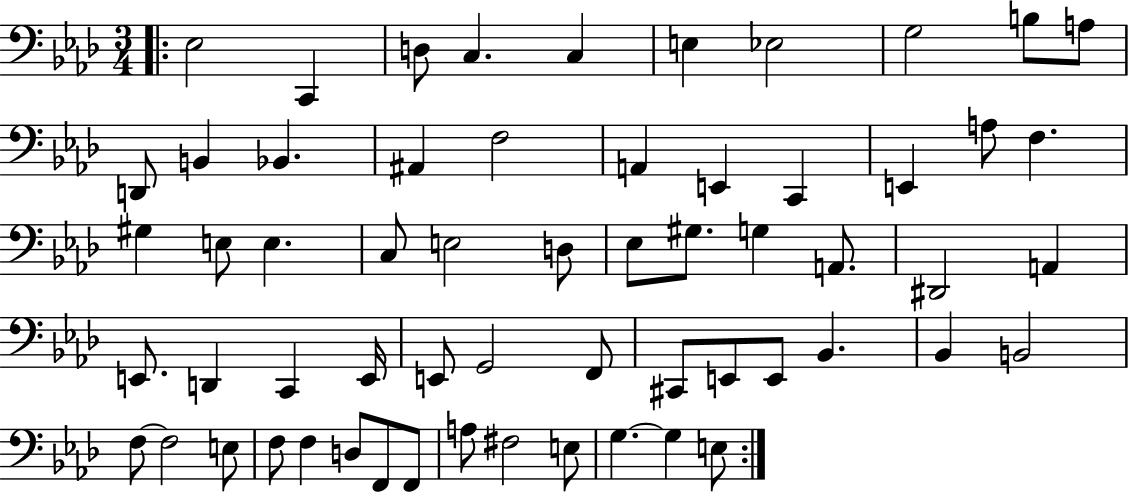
{
  \clef bass
  \numericTimeSignature
  \time 3/4
  \key aes \major
  \repeat volta 2 { \bar ".|:" ees2 c,4 | d8 c4. c4 | e4 ees2 | g2 b8 a8 | \break d,8 b,4 bes,4. | ais,4 f2 | a,4 e,4 c,4 | e,4 a8 f4. | \break gis4 e8 e4. | c8 e2 d8 | ees8 gis8. g4 a,8. | dis,2 a,4 | \break e,8. d,4 c,4 e,16 | e,8 g,2 f,8 | cis,8 e,8 e,8 bes,4. | bes,4 b,2 | \break f8~ f2 e8 | f8 f4 d8 f,8 f,8 | a8 fis2 e8 | g4.~ g4 e8 | \break }
}